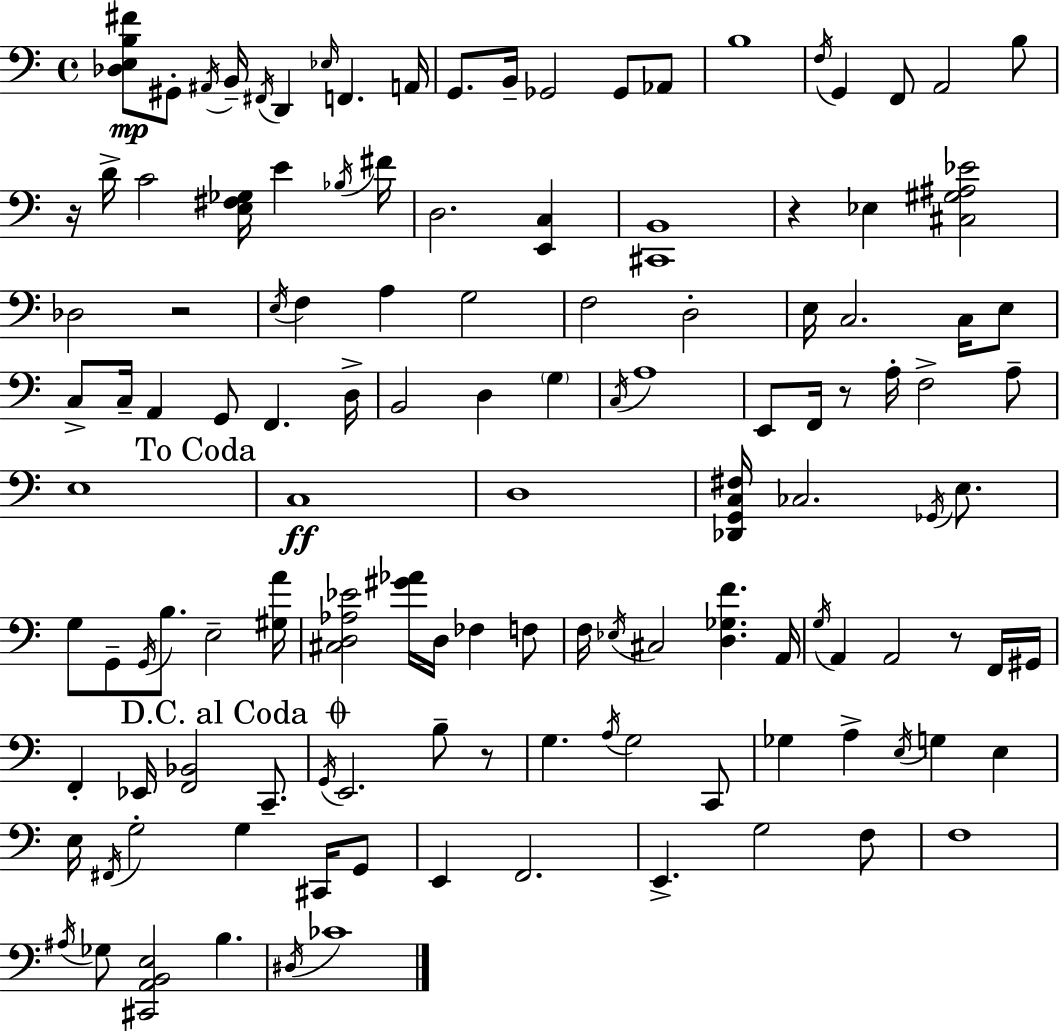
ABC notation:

X:1
T:
M:C
L:1/8
K:Am clef=bass
!mp![_D,E,B,^F] .^G,, {/^A,,/2} !tenuto!B,,/2 {/^F,,/2} =D,,2 {_E,/2} =F,,3 =A,,/2 | G,,3/2 !tenuto!B,,/2 _G,,4 _G,, _A,, | B,8 | {/F,/2} G,,2 F,, A,,4 B, |
z/2 !accent!D/2 C4 [E,^F,_G,]/2 E2 {/_B,/2} ^F/2 | D,6 [E,,C,]2 | [^C,,B,,]8 | z2 _E,2 [^C,^G,^A,_E]4 |
_D,4 z4 | {/E,/2} F,2 A,2 G,4 | F,4 .D,4 | E,/2 C,6 C,/2 E, |
!accent!C, !tenuto!C,/2 A,,2 G,, F,,3 !accent!D,/2 | B,,4 D,2 G,2 | {/C,/2} A,8 | E,, F,,/2 z .A,/2 !accent!F,4 !tenuto!A, |
E,8 "^To Coda"| !ff!C,8 | D,8 | [_D,,G,,C,^F,]/2 _C,6 {/_G,,/2} E,3/2 |
G, !tenuto!G,, {/G,,/2} B,3/2 !tenuto!E,4 [^G,A]/2 | [^C,D,_A,_E]4 [^G_A]/2 D,/2 _F,2 =F, | F,/2 {/_E,/2} ^C,4 [D,_G,F]3 A,,/2 | {/G,/2} A,,2 A,,4 z F,,/2 ^G,,/2 |
.F,,2 _E,,/2 [F,,_B,,]4 !tenuto!C,,3/2 "^D.C. al Coda"| {/G,,/2} !coda!E,,6 !tenuto!B, z | G,3 {/A,/2} G,4 C,, | _G,2 !accent!A,2 {/E,/2} =G,2 E,2 |
E,/2 {/^F,,/2} .G,4 G,2 ^C,,/2 G,, | E,,2 F,,6 | !accent!E,,3 G,4 F, | F,8 |
{/^A,/2} _G, [^C,,=A,,B,,E,]4 B,3 | {/^D,/2} _C8 |]